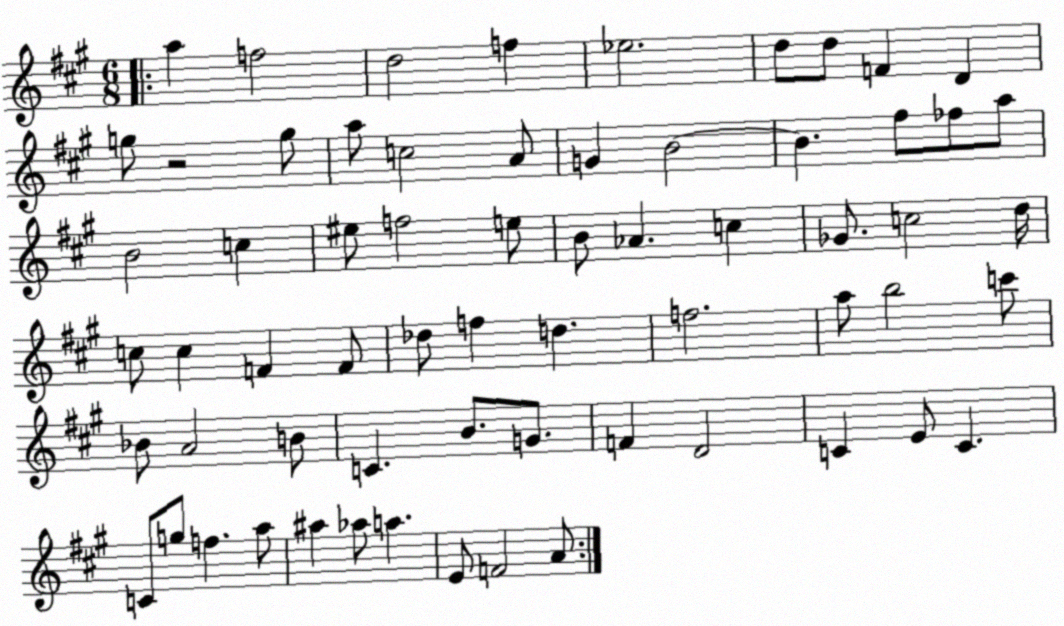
X:1
T:
M:6/8
L:1/8
K:A
|: a2 =f4 | d4 =f2 | _e6 | d d =F2 D2 |
=g z4 =g | a =c4 A | =G2 B4- | B3 f _f a |
B4 =c2 | ^e =f4 =e | B _A3 =c2 | _G3/2 =c4 d/2 |
=c =c2 =F2 =F | _d =f2 =d3 | =f6 | a b4 =c' |
_B A4 =B | =C3 B3/2 =G3/2 | =F2 D4 | =C2 E =C3 |
=C =g =f3 a | ^a2 _a =a3 | E =F4 A :|